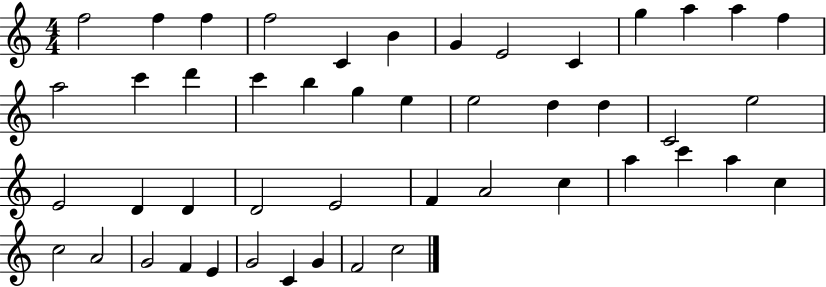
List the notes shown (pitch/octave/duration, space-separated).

F5/h F5/q F5/q F5/h C4/q B4/q G4/q E4/h C4/q G5/q A5/q A5/q F5/q A5/h C6/q D6/q C6/q B5/q G5/q E5/q E5/h D5/q D5/q C4/h E5/h E4/h D4/q D4/q D4/h E4/h F4/q A4/h C5/q A5/q C6/q A5/q C5/q C5/h A4/h G4/h F4/q E4/q G4/h C4/q G4/q F4/h C5/h